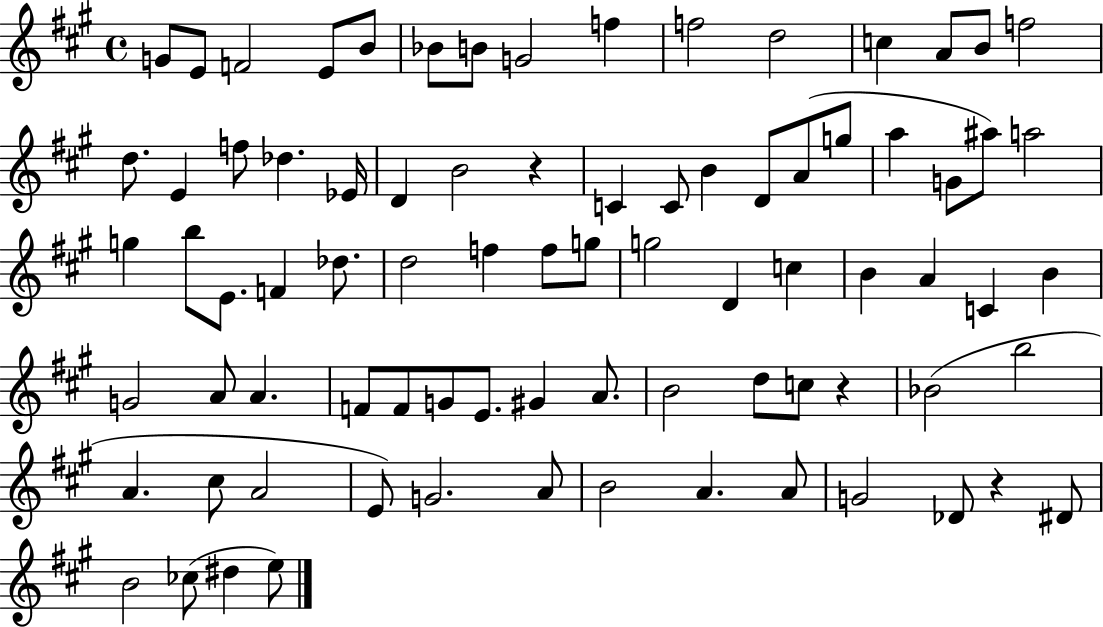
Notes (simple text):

G4/e E4/e F4/h E4/e B4/e Bb4/e B4/e G4/h F5/q F5/h D5/h C5/q A4/e B4/e F5/h D5/e. E4/q F5/e Db5/q. Eb4/s D4/q B4/h R/q C4/q C4/e B4/q D4/e A4/e G5/e A5/q G4/e A#5/e A5/h G5/q B5/e E4/e. F4/q Db5/e. D5/h F5/q F5/e G5/e G5/h D4/q C5/q B4/q A4/q C4/q B4/q G4/h A4/e A4/q. F4/e F4/e G4/e E4/e. G#4/q A4/e. B4/h D5/e C5/e R/q Bb4/h B5/h A4/q. C#5/e A4/h E4/e G4/h. A4/e B4/h A4/q. A4/e G4/h Db4/e R/q D#4/e B4/h Cb5/e D#5/q E5/e